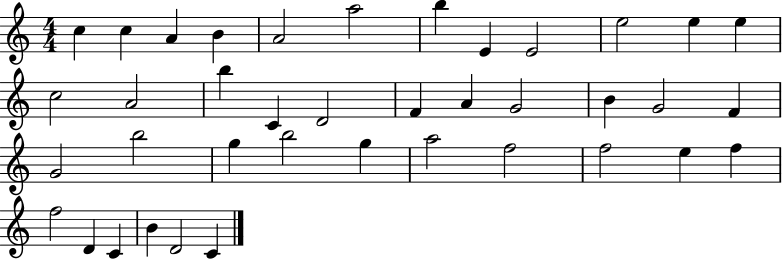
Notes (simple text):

C5/q C5/q A4/q B4/q A4/h A5/h B5/q E4/q E4/h E5/h E5/q E5/q C5/h A4/h B5/q C4/q D4/h F4/q A4/q G4/h B4/q G4/h F4/q G4/h B5/h G5/q B5/h G5/q A5/h F5/h F5/h E5/q F5/q F5/h D4/q C4/q B4/q D4/h C4/q